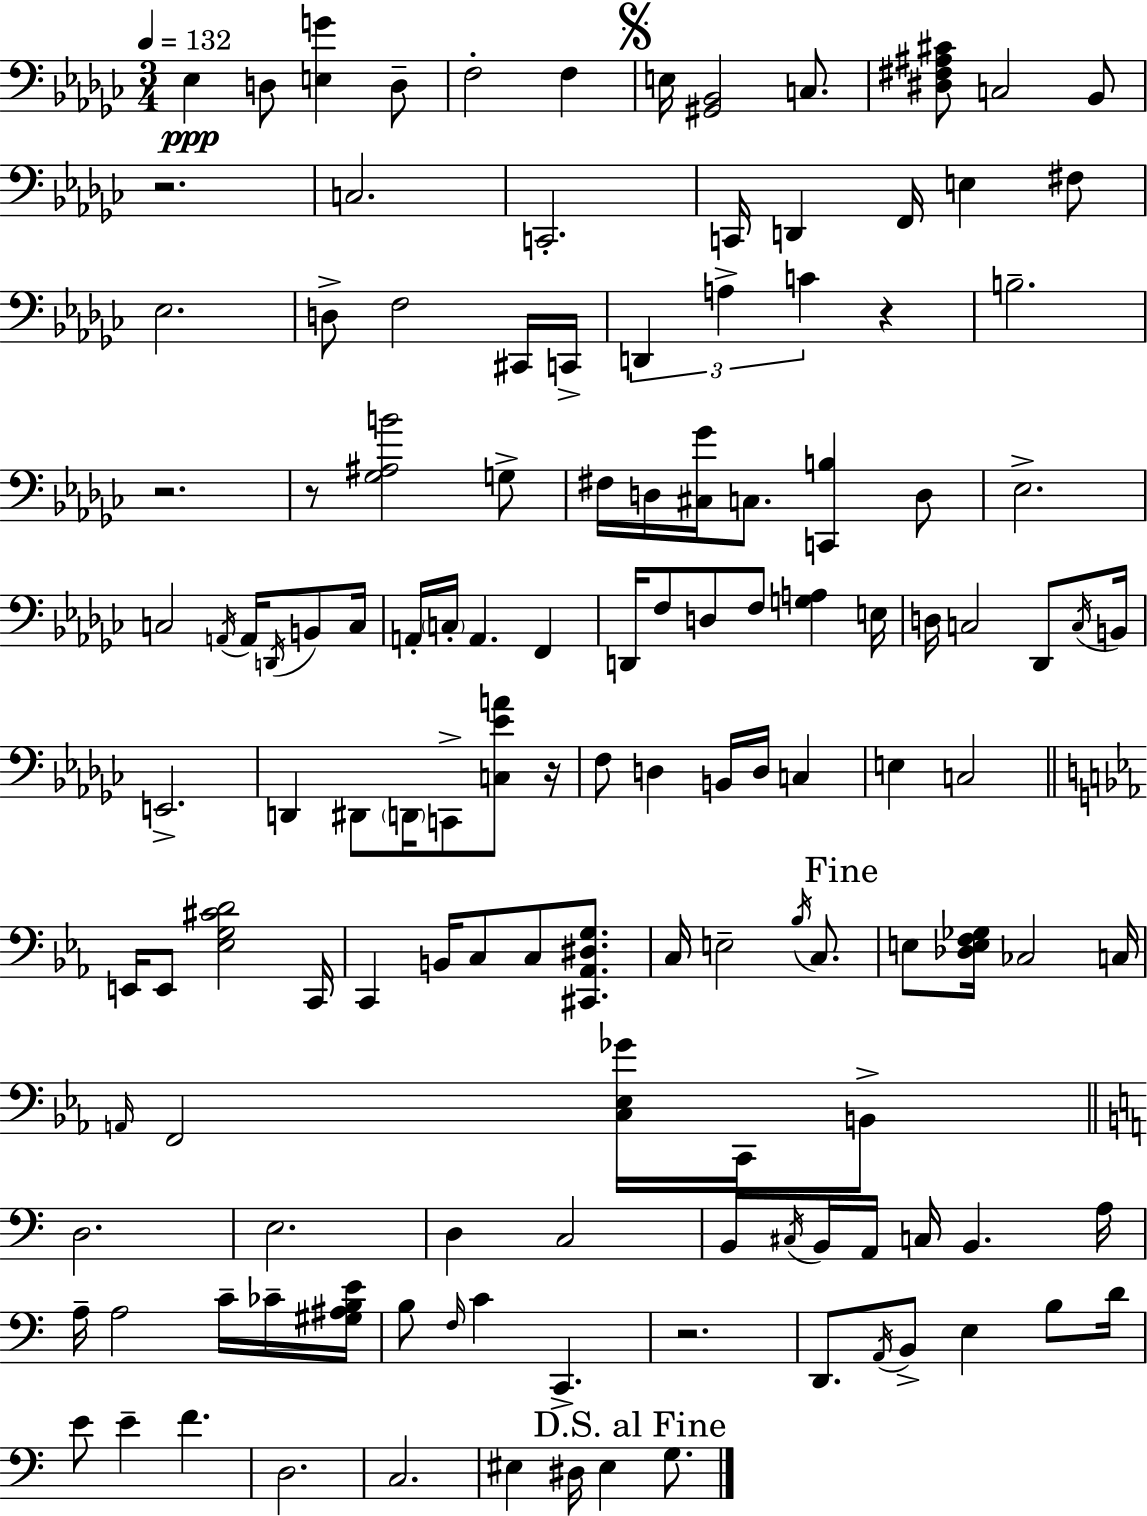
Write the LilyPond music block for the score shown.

{
  \clef bass
  \numericTimeSignature
  \time 3/4
  \key ees \minor
  \tempo 4 = 132
  ees4\ppp d8 <e g'>4 d8-- | f2-. f4 | \mark \markup { \musicglyph "scripts.segno" } e16 <gis, bes,>2 c8. | <dis fis ais cis'>8 c2 bes,8 | \break r2. | c2. | c,2.-. | c,16 d,4 f,16 e4 fis8 | \break ees2. | d8-> f2 cis,16 c,16-> | \tuplet 3/2 { d,4 a4-> c'4 } r4 | b2.-- | \break r2. | r8 <ges ais b'>2 g8-> | fis16 d16 <cis ges'>16 c8. <c, b>4 d8 | ees2.-> | \break c2 \acciaccatura { a,16 } a,16 \acciaccatura { d,16 } b,8 c16 | a,16-. \parenthesize c16-. a,4. f,4 | d,16 f8 d8 f8 <g a>4 e16 | d16 c2 des,8 \acciaccatura { c16 } b,16 | \break e,2.-> | d,4 dis,8 \parenthesize d,16 c,8-> <c ees' a'>8 r16 | f8 d4 b,16 d16 c4 | e4 c2 | \break \bar "||" \break \key ees \major e,16 e,8 <ees g cis' d'>2 c,16 | c,4 b,16 c8 c8 <cis, aes, dis g>8. | c16 e2-- \acciaccatura { bes16 } c8. | \once \override Score.RehearsalMark.break-visibility = #begin-of-line-invisible \once \override Score.RehearsalMark.self-alignment-X = #RIGHT \mark "Fine" e8 <des e f ges>16 ces2 c16 | \break \grace { a,16 } f,2 <c ees ges'>16 c,16 b,8-> | \bar "||" \break \key c \major d2. | e2. | d4 c2 | b,8 \acciaccatura { cis16 } b,16 a,16 c16 b,4. a16 | \break a16-- a2 c'16-- ces'16-- <gis ais b e'>16 | b8 \grace { f16 } c'4 c,4.-> | r2. | d,8. \acciaccatura { a,16 } b,8-> e4 b8 d'16 | \break e'8 e'4-- f'4. | d2. | c2. | eis4 dis16 eis4 g8. | \break \once \override Score.RehearsalMark.break-visibility = #begin-of-line-invisible \once \override Score.RehearsalMark.self-alignment-X = #RIGHT \mark "D.S. al Fine" \bar "|."
}